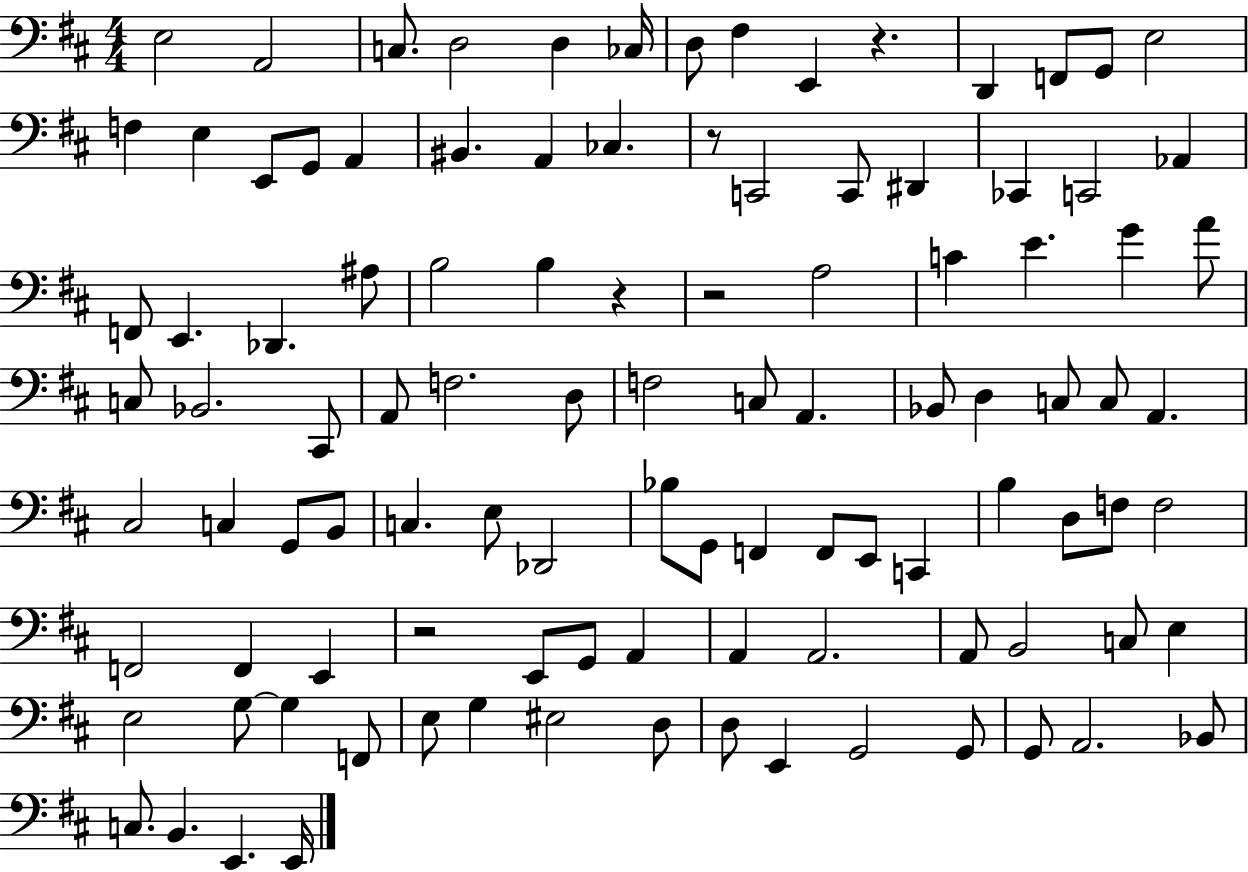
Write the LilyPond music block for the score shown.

{
  \clef bass
  \numericTimeSignature
  \time 4/4
  \key d \major
  e2 a,2 | c8. d2 d4 ces16 | d8 fis4 e,4 r4. | d,4 f,8 g,8 e2 | \break f4 e4 e,8 g,8 a,4 | bis,4. a,4 ces4. | r8 c,2 c,8 dis,4 | ces,4 c,2 aes,4 | \break f,8 e,4. des,4. ais8 | b2 b4 r4 | r2 a2 | c'4 e'4. g'4 a'8 | \break c8 bes,2. cis,8 | a,8 f2. d8 | f2 c8 a,4. | bes,8 d4 c8 c8 a,4. | \break cis2 c4 g,8 b,8 | c4. e8 des,2 | bes8 g,8 f,4 f,8 e,8 c,4 | b4 d8 f8 f2 | \break f,2 f,4 e,4 | r2 e,8 g,8 a,4 | a,4 a,2. | a,8 b,2 c8 e4 | \break e2 g8~ g4 f,8 | e8 g4 eis2 d8 | d8 e,4 g,2 g,8 | g,8 a,2. bes,8 | \break c8. b,4. e,4. e,16 | \bar "|."
}